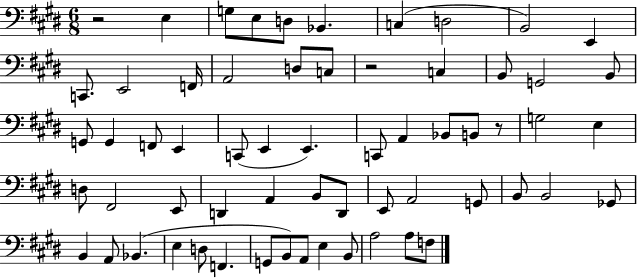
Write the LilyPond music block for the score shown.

{
  \clef bass
  \numericTimeSignature
  \time 6/8
  \key e \major
  r2 e4 | g8 e8 d8 bes,4. | c4( d2 | b,2) e,4 | \break c,8. e,2 f,16 | a,2 d8 c8 | r2 c4 | b,8 g,2 b,8 | \break g,8 g,4 f,8 e,4 | c,8( e,4 e,4.) | c,8 a,4 bes,8 b,8 r8 | g2 e4 | \break d8 fis,2 e,8 | d,4 a,4 b,8 d,8 | e,8 a,2 g,8 | b,8 b,2 ges,8 | \break b,4 a,8 bes,4.( | e4 d8 f,4. | g,8 b,8) a,8 e4 b,8 | a2 a8 f8 | \break \bar "|."
}